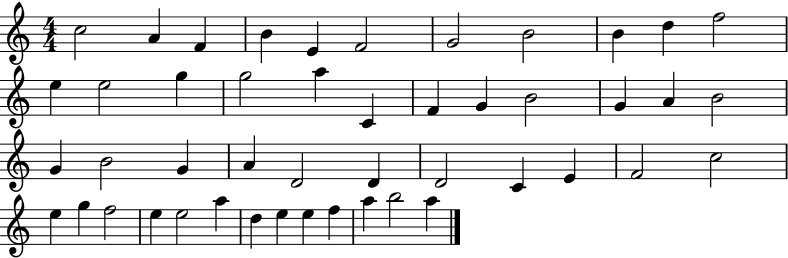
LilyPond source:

{
  \clef treble
  \numericTimeSignature
  \time 4/4
  \key c \major
  c''2 a'4 f'4 | b'4 e'4 f'2 | g'2 b'2 | b'4 d''4 f''2 | \break e''4 e''2 g''4 | g''2 a''4 c'4 | f'4 g'4 b'2 | g'4 a'4 b'2 | \break g'4 b'2 g'4 | a'4 d'2 d'4 | d'2 c'4 e'4 | f'2 c''2 | \break e''4 g''4 f''2 | e''4 e''2 a''4 | d''4 e''4 e''4 f''4 | a''4 b''2 a''4 | \break \bar "|."
}